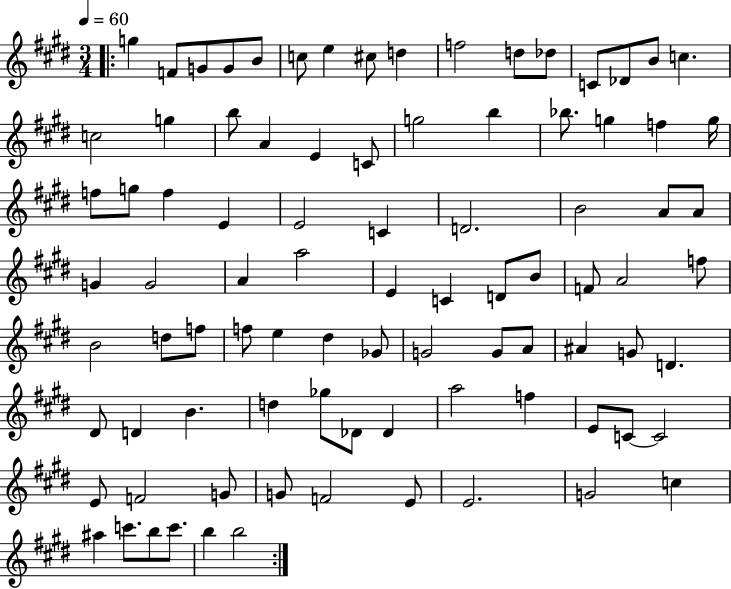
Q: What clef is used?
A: treble